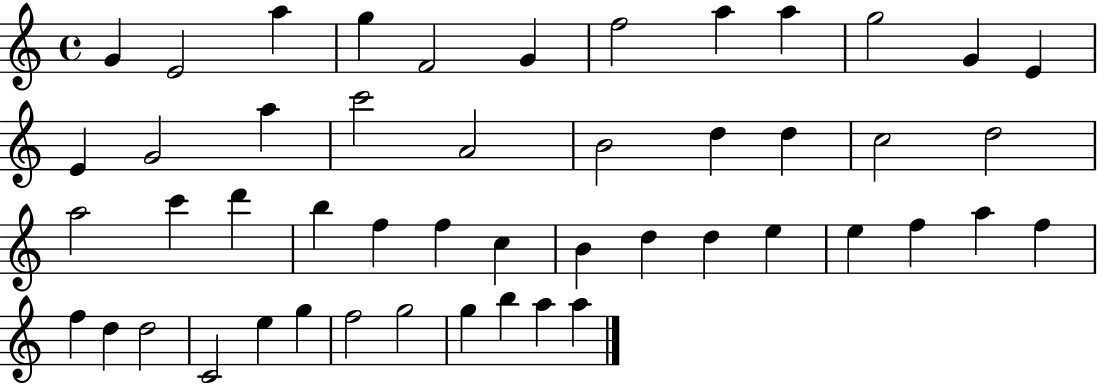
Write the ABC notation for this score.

X:1
T:
M:C
L:1/8
K:C
G2 E4 a2 | g2 F4 G2 | f4 a2 a2 | g4 G2 E2 |
E2 G4 a2 | c'4 A4 | B4 d2 d2 | c4 d4 |
a4 c'2 d'2 | b2 f2 f2 c2 | B2 d2 d2 e2 | e2 f2 a2 f2 |
f2 d2 d4 | C4 e2 g2 | f4 g4 | g2 b2 a2 a2 |]